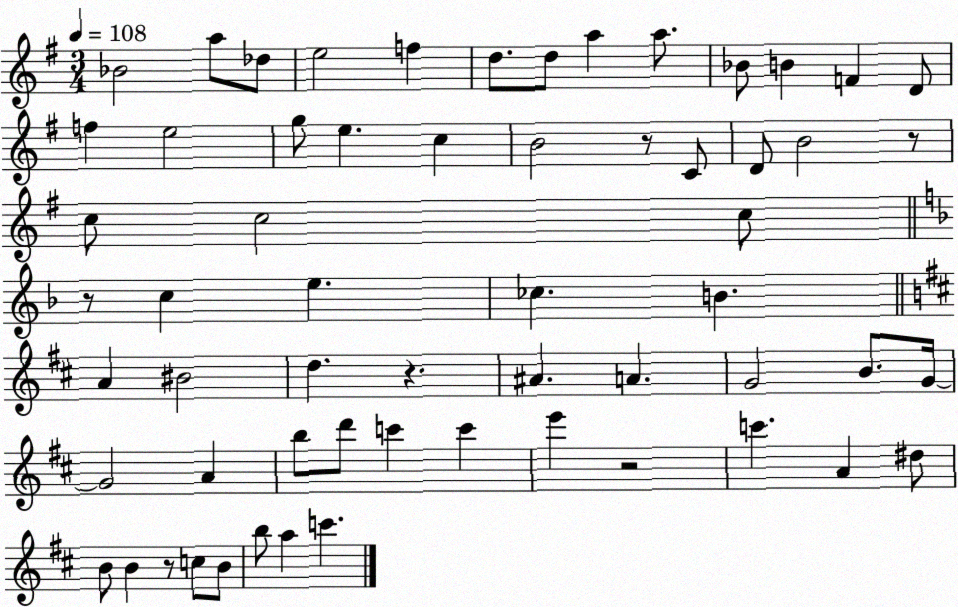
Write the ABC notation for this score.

X:1
T:
M:3/4
L:1/8
Q:1/4=108
K:G
_B4 a _d | e4 =f2 | d3/2 d a2 a3/2 | _B =B2 =F2 D |
=f2 e4 | g e3 c2 | B4 z C | D B4 z |
c c4 c ||
K:Dm
z c2 e3 | _c3 =B3 ||
K:Bm
A2 ^B4 | d3 z3 | ^A3 =A3 | G4 B3/2 G/2- |
G4 A2 | b d' =c'2 =c'2 | e'2 z4 | =c'3 A2 ^d |
B B2 z =c B | b a2 =c'3 |]